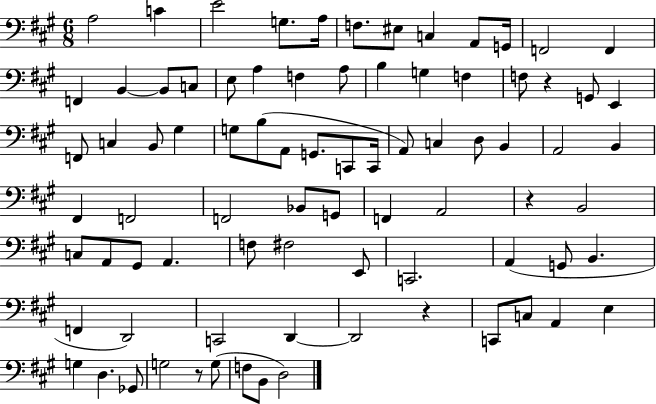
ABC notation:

X:1
T:
M:6/8
L:1/8
K:A clef=bass
A,4 =C2 | E4 =G,3/2 A,/2 | =F,3/2 ^E, =C,2 A,, =G,,/2 | =F,,4 =F,,2 |
=F,,2 B,,2- B,, =C, | E, A,2 =F,2 A, | B,2 =G,2 =F,2 | =F, z2 =G,, E,,2 |
=F,, =C,2 B,, G,2 | =G, (B, A,, =G,,3/2 =C,, =C,,/2 | A,,) =C,2 D, B,,2 | A,,4 B,,2 |
F,,2 =F,,4 | =F,,4 _B,, =G,, | =F,,2 A,,4 | z2 B,,4 |
=C, A,, G,, A,,3 | =F, ^F,4 E,, | =C,,6 | (A,,2 =G,, B,,3 |
=F,,2 D,,4) | =C,,4 D,,2- | D,,4 z2 | =C,, =C, A,,2 E,2 |
=G,2 D,3 _G,, | =G,4 z (=G, | =F, B,, D,4) |]